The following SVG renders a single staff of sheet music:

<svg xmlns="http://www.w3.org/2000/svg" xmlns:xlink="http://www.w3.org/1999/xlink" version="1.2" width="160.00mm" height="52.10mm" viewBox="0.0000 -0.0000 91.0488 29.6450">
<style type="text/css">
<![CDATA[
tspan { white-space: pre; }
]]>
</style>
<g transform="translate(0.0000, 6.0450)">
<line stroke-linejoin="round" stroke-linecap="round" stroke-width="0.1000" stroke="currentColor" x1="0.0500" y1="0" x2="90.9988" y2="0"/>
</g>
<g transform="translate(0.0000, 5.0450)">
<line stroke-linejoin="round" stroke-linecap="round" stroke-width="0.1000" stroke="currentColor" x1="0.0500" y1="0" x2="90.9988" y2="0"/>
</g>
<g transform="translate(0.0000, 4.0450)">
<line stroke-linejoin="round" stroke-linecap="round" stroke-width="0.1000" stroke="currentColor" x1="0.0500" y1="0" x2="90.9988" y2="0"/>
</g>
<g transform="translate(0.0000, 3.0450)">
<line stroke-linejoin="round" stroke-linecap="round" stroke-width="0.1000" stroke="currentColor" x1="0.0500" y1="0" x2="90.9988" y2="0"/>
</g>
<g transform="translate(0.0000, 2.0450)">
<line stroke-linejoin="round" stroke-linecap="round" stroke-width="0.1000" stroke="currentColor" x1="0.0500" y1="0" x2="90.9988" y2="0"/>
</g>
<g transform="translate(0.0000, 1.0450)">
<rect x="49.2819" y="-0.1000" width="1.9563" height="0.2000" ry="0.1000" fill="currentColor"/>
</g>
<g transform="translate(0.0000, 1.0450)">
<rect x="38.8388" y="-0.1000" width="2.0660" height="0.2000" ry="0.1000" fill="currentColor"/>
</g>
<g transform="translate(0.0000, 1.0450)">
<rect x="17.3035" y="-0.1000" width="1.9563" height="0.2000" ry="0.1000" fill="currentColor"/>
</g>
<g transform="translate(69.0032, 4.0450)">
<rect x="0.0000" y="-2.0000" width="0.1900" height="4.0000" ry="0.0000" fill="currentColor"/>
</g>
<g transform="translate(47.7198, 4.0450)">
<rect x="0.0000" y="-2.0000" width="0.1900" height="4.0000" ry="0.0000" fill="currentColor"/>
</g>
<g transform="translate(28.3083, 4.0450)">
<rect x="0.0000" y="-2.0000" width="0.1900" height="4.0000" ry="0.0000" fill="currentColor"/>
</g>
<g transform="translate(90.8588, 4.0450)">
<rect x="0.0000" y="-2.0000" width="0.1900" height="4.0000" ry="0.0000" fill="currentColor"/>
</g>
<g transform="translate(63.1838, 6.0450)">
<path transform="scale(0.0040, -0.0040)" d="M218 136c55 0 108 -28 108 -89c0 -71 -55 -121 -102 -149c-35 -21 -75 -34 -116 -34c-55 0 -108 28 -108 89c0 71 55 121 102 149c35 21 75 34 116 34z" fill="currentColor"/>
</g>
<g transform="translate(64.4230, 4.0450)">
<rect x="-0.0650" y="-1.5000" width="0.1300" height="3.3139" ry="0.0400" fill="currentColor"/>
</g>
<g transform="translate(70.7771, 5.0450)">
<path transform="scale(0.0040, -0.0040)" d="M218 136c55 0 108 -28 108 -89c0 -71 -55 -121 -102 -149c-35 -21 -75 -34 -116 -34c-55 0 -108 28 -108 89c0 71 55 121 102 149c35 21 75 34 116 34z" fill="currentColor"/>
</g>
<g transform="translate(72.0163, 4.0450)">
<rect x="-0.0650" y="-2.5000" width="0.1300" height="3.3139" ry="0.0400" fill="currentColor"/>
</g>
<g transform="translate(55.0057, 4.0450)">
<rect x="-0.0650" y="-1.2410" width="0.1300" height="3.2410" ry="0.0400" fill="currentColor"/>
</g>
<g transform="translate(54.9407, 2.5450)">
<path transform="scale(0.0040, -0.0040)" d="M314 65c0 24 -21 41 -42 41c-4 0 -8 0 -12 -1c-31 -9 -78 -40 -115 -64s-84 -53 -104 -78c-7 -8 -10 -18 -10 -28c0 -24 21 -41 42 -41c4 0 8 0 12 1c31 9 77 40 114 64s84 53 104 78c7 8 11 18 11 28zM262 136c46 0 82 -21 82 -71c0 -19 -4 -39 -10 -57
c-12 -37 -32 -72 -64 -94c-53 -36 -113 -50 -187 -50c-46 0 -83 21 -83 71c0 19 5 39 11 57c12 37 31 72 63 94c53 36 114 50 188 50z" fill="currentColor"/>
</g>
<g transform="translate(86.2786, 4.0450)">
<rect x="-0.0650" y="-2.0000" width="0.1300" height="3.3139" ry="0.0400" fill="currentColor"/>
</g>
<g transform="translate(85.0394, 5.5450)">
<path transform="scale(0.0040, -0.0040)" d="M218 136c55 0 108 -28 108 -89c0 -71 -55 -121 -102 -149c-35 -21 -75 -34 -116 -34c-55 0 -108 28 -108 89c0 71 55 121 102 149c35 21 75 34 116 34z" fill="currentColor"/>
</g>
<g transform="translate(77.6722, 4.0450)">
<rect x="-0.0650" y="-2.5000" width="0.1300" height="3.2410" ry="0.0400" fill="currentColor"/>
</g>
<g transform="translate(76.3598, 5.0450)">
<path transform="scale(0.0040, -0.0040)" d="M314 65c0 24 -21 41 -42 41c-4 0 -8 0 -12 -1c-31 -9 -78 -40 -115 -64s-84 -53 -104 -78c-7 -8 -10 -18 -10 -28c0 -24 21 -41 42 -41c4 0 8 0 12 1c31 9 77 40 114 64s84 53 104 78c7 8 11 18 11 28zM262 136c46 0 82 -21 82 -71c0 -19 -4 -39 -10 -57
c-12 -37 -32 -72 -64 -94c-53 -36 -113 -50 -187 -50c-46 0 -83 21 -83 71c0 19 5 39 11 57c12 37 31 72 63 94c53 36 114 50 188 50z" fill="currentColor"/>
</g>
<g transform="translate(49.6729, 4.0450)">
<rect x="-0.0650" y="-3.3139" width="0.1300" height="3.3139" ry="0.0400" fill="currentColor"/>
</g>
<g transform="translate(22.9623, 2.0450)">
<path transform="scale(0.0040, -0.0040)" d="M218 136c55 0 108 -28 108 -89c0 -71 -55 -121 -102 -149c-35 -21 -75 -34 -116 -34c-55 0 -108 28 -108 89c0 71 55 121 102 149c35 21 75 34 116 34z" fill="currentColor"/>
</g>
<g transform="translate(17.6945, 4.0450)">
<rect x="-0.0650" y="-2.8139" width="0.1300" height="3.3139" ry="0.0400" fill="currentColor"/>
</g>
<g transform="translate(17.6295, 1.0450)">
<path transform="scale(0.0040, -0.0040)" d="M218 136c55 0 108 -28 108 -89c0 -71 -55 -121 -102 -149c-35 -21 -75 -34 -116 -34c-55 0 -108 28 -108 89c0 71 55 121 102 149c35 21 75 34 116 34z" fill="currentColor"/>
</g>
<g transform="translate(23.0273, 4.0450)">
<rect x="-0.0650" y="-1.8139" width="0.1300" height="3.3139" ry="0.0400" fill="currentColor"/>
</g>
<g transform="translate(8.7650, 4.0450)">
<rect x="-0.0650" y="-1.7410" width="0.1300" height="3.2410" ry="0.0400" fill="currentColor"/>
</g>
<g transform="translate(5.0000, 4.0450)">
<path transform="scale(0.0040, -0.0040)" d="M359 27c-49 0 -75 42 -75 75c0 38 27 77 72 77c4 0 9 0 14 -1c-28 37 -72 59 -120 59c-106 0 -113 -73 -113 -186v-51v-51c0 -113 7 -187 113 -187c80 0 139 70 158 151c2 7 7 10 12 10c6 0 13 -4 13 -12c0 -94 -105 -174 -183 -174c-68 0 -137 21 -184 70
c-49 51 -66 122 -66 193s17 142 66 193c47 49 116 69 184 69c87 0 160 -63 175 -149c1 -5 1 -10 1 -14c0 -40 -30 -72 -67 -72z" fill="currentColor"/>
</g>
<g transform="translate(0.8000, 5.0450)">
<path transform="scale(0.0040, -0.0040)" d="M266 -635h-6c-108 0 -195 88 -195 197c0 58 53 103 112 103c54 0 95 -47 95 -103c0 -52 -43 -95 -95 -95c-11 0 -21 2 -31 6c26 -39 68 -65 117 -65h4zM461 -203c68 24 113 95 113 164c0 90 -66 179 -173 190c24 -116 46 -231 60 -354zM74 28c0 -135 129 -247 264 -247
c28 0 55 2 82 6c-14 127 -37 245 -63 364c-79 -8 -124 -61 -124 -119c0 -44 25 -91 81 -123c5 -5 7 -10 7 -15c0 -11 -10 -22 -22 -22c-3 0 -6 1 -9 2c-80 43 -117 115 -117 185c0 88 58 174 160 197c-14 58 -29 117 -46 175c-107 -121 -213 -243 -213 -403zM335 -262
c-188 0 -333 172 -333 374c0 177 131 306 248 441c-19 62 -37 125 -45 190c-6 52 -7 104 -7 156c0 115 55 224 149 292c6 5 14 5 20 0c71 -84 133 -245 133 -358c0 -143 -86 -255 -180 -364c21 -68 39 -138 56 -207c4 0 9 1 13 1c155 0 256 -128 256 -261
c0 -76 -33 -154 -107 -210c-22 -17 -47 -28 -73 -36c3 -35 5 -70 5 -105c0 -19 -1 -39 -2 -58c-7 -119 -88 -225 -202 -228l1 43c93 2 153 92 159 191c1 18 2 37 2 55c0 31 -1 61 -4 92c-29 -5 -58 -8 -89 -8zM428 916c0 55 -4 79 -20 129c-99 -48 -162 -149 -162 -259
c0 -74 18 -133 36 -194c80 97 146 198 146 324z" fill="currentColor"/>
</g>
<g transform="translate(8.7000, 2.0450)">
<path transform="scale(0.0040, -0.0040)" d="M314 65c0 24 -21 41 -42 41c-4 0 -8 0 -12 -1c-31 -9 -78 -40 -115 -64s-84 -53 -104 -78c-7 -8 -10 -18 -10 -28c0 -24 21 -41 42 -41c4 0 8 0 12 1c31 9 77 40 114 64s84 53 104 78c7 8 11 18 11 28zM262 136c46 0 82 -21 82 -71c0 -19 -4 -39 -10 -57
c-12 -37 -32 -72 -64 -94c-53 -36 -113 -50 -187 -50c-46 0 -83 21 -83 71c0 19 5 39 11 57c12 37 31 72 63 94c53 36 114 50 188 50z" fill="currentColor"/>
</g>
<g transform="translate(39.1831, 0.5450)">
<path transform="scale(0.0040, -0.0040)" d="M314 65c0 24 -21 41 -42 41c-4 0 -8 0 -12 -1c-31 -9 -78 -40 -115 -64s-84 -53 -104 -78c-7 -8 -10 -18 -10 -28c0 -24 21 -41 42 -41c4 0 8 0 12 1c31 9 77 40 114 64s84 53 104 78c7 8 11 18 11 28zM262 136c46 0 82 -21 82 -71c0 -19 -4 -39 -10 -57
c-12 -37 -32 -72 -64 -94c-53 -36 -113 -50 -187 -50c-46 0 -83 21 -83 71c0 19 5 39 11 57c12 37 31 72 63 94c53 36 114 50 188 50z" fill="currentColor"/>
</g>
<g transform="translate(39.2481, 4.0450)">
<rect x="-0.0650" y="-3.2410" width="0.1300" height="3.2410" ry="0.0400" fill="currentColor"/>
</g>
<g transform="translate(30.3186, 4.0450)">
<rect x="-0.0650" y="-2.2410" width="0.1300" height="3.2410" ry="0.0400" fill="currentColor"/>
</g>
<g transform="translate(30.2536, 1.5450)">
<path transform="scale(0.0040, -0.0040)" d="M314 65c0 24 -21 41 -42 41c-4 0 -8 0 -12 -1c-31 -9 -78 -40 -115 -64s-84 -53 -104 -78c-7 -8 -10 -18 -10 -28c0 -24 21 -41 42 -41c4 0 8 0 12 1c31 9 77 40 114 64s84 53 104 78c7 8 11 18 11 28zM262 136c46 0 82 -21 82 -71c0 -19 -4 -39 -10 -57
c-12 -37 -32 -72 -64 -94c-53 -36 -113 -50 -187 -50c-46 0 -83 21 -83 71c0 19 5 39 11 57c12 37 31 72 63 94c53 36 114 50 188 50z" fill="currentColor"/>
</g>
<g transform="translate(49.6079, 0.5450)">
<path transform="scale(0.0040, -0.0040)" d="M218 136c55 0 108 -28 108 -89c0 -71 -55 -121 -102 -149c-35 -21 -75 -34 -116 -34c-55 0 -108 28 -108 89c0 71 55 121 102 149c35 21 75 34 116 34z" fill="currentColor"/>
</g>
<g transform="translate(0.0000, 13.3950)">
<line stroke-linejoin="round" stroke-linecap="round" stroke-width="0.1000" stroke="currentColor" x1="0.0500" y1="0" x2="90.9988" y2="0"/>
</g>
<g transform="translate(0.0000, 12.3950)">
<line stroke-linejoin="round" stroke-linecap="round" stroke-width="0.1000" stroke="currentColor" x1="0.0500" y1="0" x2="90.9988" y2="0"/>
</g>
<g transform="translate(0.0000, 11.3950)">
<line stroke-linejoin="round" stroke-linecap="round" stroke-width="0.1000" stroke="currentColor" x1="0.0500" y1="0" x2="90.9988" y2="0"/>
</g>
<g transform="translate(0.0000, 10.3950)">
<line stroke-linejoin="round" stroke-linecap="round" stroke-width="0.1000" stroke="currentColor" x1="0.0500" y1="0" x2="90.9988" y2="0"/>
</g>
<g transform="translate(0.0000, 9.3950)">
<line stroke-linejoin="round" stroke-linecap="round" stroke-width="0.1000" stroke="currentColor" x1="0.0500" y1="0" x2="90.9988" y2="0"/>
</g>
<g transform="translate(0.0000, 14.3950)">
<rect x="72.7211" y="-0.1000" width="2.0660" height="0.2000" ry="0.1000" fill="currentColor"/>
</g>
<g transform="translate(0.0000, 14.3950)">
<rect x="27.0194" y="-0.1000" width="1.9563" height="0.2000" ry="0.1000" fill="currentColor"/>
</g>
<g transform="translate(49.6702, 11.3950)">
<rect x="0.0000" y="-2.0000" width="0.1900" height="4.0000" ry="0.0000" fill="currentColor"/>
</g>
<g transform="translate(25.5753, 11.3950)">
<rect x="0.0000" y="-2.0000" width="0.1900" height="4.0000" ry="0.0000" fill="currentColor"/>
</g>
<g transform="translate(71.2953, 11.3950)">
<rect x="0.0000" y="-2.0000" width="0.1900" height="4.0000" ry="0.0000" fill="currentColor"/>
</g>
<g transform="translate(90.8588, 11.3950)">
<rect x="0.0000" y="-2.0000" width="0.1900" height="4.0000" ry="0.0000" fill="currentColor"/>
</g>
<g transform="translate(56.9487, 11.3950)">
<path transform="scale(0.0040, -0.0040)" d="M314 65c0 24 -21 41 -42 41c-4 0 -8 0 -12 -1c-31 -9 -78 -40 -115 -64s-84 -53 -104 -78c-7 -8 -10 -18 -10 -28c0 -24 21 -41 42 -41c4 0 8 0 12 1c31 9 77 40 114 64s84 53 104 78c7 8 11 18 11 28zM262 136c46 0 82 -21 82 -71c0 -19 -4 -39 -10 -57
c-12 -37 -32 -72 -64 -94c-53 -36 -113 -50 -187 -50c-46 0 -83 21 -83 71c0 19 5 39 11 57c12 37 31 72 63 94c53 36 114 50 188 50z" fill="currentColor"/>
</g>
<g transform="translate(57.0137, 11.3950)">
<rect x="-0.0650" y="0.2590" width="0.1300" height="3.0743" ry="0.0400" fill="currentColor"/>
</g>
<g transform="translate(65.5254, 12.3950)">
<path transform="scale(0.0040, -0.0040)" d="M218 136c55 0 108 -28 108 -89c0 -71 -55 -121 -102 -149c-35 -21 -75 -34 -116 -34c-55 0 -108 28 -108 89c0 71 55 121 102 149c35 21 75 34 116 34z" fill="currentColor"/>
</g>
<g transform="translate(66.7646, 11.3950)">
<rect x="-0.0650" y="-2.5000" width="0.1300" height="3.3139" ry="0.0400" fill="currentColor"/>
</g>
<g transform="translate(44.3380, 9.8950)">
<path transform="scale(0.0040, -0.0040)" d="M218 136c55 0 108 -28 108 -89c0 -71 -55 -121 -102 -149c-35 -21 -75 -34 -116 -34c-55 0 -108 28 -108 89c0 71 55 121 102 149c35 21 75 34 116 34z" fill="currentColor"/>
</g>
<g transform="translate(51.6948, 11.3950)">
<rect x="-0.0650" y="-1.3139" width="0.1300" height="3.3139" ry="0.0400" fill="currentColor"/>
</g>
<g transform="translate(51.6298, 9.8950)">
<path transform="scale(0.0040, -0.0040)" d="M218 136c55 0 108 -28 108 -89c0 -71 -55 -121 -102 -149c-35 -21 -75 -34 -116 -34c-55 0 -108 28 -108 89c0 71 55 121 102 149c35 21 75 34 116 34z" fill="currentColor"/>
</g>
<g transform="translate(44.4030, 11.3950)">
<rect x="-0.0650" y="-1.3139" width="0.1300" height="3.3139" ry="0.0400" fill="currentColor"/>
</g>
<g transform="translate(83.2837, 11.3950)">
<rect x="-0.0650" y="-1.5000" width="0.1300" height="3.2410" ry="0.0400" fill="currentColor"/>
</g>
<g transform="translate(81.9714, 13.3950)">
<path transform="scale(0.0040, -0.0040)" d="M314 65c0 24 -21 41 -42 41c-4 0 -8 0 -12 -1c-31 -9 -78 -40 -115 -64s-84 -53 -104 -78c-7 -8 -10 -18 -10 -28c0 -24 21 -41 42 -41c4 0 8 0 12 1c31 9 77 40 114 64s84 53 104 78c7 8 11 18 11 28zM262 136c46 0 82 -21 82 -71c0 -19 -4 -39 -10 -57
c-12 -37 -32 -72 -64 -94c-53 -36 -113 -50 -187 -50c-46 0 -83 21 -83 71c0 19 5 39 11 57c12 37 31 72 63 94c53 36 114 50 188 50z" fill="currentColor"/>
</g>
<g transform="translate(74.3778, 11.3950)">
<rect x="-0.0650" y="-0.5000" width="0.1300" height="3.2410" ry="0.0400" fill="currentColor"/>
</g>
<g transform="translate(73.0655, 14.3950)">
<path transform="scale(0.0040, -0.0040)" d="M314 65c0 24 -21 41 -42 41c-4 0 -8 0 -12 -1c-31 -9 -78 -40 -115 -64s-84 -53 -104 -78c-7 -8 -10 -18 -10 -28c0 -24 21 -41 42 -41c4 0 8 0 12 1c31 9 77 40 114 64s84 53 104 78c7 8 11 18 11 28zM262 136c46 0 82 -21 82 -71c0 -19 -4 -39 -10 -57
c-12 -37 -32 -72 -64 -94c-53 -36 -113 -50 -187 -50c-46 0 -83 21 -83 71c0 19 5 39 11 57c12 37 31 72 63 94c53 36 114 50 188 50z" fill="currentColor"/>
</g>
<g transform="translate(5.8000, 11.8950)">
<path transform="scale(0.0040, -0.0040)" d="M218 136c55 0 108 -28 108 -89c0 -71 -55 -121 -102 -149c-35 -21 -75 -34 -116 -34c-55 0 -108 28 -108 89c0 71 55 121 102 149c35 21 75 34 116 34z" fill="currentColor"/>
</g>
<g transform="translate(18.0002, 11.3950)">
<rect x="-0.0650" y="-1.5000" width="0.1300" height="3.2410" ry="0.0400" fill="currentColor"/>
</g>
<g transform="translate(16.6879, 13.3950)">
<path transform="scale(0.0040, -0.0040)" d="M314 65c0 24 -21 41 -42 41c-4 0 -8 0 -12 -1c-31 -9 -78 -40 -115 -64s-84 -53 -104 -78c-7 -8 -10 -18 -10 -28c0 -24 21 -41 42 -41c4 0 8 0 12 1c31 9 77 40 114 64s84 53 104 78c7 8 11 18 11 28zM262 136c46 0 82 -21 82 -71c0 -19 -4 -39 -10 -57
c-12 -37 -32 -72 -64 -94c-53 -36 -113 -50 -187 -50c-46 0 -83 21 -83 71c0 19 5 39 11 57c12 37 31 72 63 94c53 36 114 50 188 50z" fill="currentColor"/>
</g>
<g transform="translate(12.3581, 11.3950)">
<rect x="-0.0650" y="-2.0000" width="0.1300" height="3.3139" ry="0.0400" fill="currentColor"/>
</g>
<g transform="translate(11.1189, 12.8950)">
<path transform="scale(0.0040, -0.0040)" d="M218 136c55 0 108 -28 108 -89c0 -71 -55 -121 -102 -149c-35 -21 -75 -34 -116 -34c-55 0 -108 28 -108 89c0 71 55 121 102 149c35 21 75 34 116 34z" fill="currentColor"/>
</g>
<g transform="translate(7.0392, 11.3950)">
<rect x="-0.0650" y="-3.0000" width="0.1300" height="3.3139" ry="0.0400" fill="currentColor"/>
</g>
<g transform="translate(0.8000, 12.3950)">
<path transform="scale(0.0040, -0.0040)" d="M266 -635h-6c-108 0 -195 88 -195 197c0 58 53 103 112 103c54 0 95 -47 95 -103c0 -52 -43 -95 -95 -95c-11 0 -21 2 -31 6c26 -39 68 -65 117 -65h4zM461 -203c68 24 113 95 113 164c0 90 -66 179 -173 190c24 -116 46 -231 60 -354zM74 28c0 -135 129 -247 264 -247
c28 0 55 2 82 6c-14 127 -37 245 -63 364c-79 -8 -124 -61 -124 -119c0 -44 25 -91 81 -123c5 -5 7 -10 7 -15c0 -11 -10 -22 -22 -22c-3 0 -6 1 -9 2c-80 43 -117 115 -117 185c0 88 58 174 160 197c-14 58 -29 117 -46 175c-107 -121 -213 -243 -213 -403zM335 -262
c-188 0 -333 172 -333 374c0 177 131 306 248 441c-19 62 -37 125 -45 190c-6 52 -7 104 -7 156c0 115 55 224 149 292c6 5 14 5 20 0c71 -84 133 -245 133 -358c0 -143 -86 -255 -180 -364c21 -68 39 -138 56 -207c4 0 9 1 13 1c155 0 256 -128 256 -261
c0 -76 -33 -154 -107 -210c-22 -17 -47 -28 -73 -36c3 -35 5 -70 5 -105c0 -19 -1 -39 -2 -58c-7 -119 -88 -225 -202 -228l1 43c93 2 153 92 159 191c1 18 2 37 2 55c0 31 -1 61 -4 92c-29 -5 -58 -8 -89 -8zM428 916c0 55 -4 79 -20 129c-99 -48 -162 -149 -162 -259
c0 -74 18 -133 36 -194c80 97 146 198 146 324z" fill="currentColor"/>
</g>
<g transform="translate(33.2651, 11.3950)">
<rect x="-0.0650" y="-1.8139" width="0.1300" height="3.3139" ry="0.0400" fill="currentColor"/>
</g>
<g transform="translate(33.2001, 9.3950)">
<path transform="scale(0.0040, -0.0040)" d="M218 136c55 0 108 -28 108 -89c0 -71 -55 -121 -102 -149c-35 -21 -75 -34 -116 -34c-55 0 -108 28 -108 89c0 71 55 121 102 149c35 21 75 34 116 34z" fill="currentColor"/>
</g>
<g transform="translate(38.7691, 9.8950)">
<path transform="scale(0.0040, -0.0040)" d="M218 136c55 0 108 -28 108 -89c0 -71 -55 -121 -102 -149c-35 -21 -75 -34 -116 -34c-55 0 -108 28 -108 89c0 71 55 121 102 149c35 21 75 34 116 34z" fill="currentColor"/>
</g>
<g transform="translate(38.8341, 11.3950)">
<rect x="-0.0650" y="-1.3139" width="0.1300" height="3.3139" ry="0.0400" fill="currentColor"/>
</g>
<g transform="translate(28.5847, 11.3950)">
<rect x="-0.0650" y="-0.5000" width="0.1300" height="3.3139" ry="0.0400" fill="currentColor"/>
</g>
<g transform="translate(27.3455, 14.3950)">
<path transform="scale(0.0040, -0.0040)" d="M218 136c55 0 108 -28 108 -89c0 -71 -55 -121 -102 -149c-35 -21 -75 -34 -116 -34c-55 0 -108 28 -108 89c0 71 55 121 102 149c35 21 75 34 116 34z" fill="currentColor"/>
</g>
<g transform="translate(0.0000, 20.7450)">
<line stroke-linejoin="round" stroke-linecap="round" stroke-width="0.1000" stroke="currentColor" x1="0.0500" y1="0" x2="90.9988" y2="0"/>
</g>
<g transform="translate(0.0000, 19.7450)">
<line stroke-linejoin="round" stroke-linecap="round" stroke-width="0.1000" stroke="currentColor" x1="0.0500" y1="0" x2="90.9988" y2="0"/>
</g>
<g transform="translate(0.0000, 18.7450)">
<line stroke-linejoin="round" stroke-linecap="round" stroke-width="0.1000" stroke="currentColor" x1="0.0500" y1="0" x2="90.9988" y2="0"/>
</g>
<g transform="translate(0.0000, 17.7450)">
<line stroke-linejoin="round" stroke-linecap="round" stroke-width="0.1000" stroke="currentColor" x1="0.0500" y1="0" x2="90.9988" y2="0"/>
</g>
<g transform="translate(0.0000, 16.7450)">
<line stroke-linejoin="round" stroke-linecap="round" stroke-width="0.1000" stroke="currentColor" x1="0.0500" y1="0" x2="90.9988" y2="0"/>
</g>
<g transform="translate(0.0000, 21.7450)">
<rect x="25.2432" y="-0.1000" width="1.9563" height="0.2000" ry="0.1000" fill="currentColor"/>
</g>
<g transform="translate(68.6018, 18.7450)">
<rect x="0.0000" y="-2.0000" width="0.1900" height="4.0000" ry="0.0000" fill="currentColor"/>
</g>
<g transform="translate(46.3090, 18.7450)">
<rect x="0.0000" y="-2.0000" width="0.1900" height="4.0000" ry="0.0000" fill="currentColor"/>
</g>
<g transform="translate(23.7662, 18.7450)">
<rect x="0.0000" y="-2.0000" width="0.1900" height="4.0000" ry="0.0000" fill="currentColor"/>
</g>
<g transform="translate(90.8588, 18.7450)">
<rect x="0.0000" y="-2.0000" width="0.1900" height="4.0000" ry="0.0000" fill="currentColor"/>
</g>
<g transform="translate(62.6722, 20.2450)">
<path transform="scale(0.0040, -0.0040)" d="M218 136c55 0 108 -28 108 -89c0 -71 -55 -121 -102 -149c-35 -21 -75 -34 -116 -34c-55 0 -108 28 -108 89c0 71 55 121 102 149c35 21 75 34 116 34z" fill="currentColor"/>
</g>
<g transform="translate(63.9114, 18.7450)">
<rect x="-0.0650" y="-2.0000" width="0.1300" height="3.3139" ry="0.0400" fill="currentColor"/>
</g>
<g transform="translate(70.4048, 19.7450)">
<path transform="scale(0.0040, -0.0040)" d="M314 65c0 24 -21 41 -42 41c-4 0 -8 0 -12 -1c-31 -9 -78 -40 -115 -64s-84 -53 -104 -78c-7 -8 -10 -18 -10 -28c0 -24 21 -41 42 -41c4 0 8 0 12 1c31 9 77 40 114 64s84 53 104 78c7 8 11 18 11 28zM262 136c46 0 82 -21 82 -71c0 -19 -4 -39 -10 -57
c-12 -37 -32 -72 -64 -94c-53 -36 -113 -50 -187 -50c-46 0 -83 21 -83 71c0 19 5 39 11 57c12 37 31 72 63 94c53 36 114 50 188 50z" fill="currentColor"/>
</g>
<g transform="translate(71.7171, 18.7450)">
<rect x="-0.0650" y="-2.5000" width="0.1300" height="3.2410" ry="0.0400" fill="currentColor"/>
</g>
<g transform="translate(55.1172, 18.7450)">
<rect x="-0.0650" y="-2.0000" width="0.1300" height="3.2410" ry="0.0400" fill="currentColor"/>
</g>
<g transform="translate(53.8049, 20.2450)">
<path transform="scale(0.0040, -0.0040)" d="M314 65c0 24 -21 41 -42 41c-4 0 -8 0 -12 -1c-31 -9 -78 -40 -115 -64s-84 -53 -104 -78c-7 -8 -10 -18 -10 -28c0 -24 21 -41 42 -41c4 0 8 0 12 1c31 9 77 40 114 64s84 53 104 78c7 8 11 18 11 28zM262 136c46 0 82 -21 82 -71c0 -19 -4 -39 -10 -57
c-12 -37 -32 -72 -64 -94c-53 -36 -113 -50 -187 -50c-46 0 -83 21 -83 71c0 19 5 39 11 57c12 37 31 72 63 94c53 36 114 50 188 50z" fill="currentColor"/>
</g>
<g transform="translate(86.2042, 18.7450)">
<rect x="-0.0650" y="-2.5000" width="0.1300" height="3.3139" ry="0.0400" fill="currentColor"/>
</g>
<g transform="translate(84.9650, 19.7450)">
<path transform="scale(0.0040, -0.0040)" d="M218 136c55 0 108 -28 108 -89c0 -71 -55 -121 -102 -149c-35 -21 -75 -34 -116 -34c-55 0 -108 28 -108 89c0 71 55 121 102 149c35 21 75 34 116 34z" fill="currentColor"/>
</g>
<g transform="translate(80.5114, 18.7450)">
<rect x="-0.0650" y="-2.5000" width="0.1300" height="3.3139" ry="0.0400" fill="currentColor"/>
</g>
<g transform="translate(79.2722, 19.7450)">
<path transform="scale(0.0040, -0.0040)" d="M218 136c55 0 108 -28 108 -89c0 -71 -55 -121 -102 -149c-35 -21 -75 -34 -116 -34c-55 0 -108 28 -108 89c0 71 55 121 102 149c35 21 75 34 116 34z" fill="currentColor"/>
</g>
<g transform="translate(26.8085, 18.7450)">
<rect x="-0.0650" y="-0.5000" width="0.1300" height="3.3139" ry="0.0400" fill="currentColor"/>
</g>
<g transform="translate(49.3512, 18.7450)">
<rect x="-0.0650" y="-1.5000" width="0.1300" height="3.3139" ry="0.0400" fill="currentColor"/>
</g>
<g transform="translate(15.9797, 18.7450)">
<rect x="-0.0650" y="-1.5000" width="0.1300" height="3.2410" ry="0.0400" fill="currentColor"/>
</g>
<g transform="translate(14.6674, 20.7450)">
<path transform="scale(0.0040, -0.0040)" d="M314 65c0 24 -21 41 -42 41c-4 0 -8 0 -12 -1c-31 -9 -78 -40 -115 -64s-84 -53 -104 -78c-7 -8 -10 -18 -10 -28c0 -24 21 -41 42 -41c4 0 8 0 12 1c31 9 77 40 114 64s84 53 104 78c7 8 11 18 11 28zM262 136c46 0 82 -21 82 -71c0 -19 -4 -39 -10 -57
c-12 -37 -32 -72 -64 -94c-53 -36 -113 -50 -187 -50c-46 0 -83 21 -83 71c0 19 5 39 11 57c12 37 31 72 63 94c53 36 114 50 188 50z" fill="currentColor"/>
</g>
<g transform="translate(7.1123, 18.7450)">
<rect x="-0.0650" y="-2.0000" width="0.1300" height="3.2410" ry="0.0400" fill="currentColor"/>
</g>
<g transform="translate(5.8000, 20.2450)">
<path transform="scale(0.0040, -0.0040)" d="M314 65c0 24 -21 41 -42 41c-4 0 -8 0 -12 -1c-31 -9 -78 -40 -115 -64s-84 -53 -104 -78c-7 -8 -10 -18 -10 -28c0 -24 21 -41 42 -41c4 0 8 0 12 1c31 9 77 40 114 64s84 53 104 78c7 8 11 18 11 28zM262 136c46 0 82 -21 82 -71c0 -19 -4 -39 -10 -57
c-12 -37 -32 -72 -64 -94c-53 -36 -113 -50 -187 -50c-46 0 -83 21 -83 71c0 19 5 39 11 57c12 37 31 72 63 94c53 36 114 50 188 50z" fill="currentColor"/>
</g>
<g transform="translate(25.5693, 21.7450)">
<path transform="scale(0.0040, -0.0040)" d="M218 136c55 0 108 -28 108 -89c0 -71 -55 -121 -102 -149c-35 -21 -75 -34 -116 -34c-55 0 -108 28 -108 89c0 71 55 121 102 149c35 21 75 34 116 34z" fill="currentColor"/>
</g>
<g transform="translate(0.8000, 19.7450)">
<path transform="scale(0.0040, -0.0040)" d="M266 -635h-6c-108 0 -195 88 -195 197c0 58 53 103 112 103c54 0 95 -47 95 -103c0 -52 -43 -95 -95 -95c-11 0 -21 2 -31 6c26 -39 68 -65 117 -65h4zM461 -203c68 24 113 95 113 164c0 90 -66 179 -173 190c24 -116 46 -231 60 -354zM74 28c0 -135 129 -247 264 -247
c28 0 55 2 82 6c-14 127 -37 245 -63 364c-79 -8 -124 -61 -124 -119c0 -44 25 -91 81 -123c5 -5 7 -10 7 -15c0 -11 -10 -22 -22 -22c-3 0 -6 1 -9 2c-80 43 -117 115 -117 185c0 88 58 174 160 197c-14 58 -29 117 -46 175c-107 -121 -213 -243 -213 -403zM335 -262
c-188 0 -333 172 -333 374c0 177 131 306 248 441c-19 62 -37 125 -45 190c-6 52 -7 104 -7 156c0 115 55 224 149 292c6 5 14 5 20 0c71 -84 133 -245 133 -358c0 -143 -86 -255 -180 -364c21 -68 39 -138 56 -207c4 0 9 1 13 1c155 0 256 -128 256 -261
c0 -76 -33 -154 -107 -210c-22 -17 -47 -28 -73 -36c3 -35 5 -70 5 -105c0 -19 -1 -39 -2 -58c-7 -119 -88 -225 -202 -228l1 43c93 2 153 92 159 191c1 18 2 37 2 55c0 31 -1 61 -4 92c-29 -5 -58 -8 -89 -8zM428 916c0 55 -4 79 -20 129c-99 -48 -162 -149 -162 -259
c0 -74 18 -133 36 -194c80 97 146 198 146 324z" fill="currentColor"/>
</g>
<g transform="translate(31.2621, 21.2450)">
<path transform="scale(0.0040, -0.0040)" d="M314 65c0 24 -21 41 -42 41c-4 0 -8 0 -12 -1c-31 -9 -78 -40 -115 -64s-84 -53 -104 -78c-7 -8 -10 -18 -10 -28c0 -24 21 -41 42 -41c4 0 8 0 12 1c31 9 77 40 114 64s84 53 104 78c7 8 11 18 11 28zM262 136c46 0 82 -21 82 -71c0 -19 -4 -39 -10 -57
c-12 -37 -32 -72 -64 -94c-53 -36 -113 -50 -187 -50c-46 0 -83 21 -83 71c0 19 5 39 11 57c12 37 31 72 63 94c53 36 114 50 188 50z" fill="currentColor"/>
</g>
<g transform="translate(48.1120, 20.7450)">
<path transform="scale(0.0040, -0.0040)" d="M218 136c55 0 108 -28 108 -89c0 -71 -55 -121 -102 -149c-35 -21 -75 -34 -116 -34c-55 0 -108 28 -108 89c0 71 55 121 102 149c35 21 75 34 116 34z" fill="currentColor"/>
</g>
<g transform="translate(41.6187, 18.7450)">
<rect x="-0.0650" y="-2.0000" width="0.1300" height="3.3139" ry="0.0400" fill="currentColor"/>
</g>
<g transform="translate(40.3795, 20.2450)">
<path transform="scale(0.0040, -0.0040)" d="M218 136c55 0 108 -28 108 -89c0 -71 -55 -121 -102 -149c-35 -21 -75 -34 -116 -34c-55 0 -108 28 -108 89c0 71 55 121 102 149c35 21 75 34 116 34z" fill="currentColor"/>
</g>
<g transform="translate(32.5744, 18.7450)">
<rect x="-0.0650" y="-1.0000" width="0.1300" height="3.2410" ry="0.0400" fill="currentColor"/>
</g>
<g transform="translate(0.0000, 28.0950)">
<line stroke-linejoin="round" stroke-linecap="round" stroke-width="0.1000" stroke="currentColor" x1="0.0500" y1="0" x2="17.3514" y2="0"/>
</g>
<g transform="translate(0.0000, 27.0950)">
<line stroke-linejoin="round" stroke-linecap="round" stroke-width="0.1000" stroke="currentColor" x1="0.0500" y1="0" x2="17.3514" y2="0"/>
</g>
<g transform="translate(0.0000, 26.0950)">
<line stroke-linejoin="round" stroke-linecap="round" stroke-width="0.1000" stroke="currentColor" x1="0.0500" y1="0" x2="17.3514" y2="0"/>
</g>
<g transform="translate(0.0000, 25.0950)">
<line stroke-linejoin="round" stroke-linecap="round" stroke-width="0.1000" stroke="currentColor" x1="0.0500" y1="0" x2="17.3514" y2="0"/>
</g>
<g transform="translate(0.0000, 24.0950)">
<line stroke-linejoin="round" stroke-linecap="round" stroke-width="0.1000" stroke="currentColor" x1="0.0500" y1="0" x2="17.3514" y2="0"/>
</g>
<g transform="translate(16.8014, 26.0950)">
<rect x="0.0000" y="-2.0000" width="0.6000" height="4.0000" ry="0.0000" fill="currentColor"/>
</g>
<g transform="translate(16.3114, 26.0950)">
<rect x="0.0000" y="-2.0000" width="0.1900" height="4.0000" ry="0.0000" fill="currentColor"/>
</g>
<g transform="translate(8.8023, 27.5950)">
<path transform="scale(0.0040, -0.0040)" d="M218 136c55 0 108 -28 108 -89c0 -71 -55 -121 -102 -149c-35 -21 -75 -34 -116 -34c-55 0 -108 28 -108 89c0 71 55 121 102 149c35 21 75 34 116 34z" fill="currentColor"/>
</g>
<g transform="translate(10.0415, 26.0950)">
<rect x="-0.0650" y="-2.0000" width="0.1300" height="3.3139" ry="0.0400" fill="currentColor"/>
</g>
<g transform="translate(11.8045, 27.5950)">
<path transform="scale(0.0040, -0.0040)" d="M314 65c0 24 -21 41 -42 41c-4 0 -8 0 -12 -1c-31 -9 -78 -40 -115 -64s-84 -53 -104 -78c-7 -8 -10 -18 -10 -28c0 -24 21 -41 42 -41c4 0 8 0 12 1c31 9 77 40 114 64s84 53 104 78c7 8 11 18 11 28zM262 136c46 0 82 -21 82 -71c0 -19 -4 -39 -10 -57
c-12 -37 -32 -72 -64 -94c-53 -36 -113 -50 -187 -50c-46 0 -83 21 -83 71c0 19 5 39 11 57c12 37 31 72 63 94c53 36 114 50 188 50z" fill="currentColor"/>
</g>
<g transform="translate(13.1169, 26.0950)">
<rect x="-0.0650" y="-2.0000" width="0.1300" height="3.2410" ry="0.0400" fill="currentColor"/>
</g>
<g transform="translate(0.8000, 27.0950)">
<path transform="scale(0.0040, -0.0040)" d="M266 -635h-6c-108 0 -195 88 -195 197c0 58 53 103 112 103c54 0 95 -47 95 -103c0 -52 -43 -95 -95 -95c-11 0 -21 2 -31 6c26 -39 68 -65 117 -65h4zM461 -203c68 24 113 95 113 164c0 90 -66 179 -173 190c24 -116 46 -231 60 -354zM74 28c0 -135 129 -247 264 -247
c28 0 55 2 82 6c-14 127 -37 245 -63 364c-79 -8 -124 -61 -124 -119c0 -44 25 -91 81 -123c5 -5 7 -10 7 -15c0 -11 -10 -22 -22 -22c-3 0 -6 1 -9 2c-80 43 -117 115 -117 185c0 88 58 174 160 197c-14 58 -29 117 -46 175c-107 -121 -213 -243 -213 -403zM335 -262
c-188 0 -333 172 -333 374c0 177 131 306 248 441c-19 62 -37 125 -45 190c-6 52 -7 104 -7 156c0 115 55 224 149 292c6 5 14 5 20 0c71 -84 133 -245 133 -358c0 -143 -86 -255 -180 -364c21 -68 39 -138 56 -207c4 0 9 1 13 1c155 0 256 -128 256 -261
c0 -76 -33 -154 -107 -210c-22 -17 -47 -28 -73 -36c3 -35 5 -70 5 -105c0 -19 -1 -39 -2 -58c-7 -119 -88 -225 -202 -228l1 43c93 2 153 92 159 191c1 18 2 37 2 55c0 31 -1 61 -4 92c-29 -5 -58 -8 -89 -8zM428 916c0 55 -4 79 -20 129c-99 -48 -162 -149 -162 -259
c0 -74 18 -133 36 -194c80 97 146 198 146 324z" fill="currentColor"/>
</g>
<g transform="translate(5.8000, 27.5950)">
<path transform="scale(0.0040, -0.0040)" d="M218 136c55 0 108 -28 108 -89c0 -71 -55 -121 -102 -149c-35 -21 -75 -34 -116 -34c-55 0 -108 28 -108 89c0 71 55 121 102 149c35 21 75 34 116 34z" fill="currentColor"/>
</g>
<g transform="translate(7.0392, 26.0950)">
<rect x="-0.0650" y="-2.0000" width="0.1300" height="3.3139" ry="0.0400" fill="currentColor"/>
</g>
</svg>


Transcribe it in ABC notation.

X:1
T:
M:C
L:1/8
K:C
f4 a2 f2 | g4 b4 | b2 e4 E2 | G2 G4 F2 |
A2 F2 E4 | C2 f2 e2 e2 | e2 B4 G2 | C4 E4 |
F4 E4 | C2 D4 F2 | E2 F4 F2 | G4 G2 G2 |
F2 F2 F4 |]